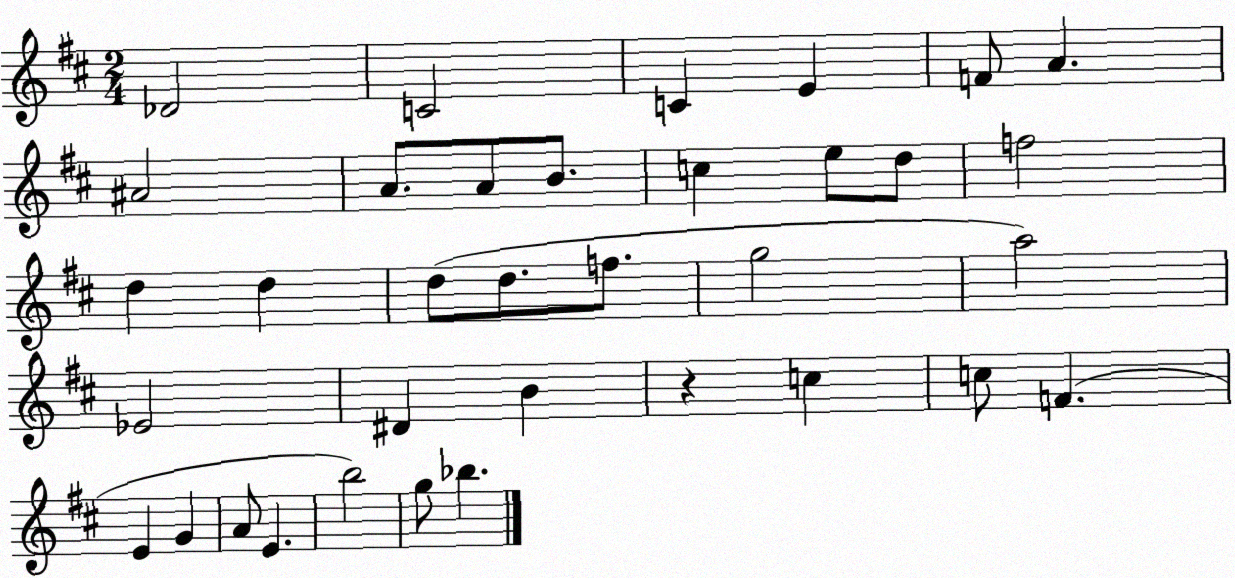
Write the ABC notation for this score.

X:1
T:
M:2/4
L:1/8
K:D
_D4 | =C4 | =C2 E2 | =F A3 |
^A4 | A3/2 A B3/2 | =c2 e d | =f4 |
d2 d2 | (d d3/2 =f3/2 | g4 | a4) |
_E4 | ^D2 B2 | z2 =c2 | =c (=F3 |
E2 G2 | A E3 | b4) | g _b3 |]